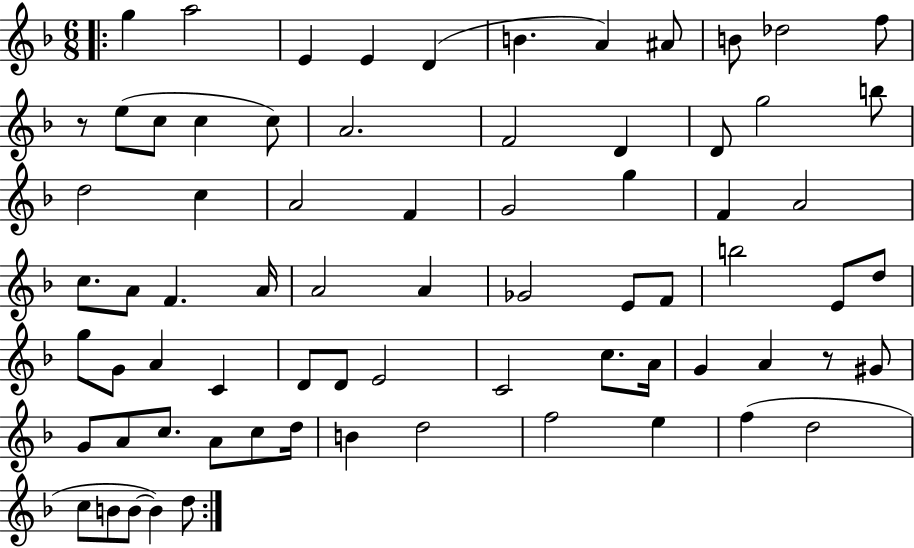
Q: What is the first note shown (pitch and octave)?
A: G5